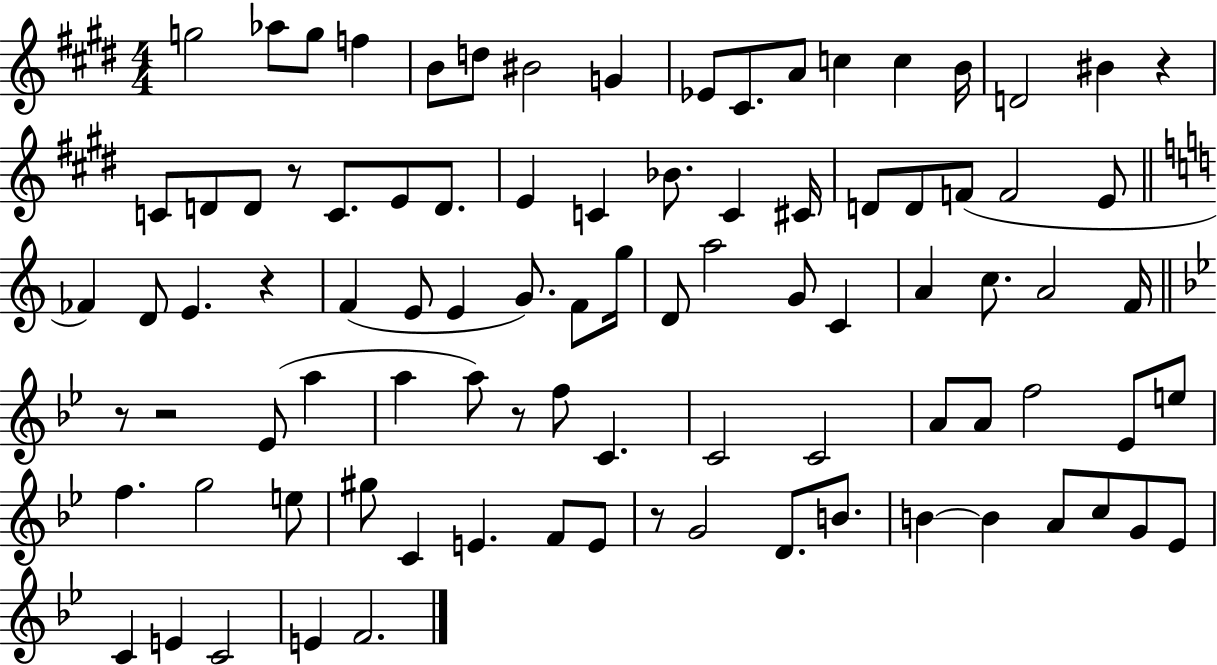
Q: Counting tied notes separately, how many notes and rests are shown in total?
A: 91